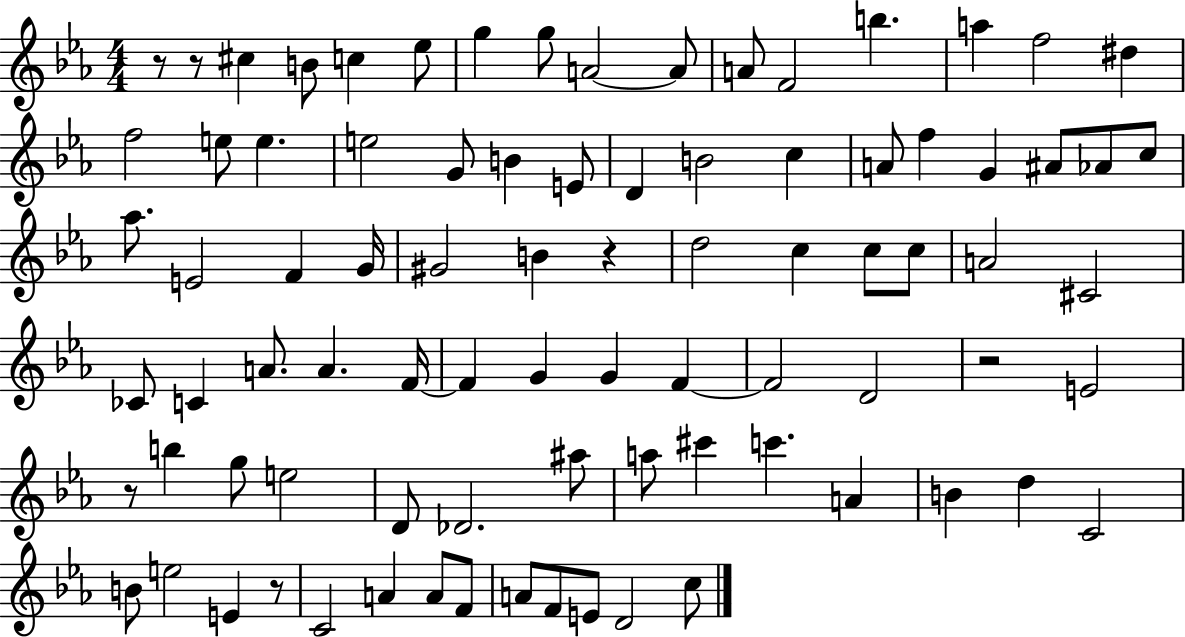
X:1
T:
M:4/4
L:1/8
K:Eb
z z ^c2 =B =c2 e | g2 g =A4- =A | =A F4 =b3 | =a2 f4 ^d2 |
f4 =e =e3 | =e4 G =B2 =E | D2 =B4 c2 | =A f2 G2 ^A _A c |
a3/2 =E4 F2 G/2 | ^G4 =B2 z2 | d4 c2 c c | =A4 ^C4 |
_C =C2 =A3/2 =A3 F/2- | F2 G2 G2 F2- | F4 D4 | z4 =E4 |
z =b2 g =e4 | D _D6 ^a | =a ^c'2 =c'3 =A2 | =B2 d2 C4 |
=B =e4 =E2 z | C4 =A2 =A F | =A F =E D4 c |]